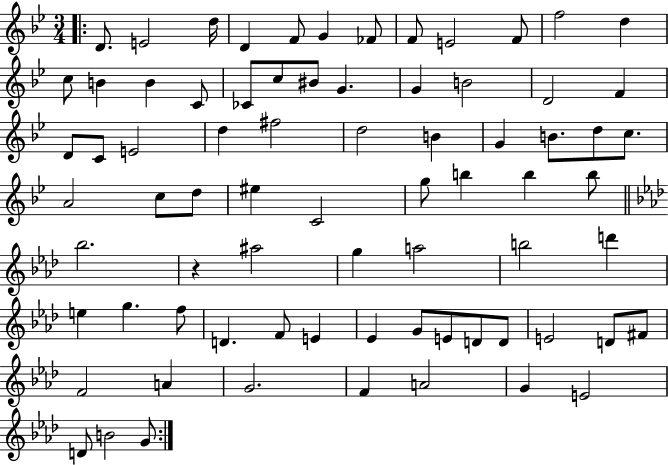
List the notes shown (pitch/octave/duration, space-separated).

D4/e. E4/h D5/s D4/q F4/e G4/q Fb4/e F4/e E4/h F4/e F5/h D5/q C5/e B4/q B4/q C4/e Cb4/e C5/e B#4/e G4/q. G4/q B4/h D4/h F4/q D4/e C4/e E4/h D5/q F#5/h D5/h B4/q G4/q B4/e. D5/e C5/e. A4/h C5/e D5/e E#5/q C4/h G5/e B5/q B5/q B5/e Bb5/h. R/q A#5/h G5/q A5/h B5/h D6/q E5/q G5/q. F5/e D4/q. F4/e E4/q Eb4/q G4/e E4/e D4/e D4/e E4/h D4/e F#4/e F4/h A4/q G4/h. F4/q A4/h G4/q E4/h D4/e B4/h G4/e